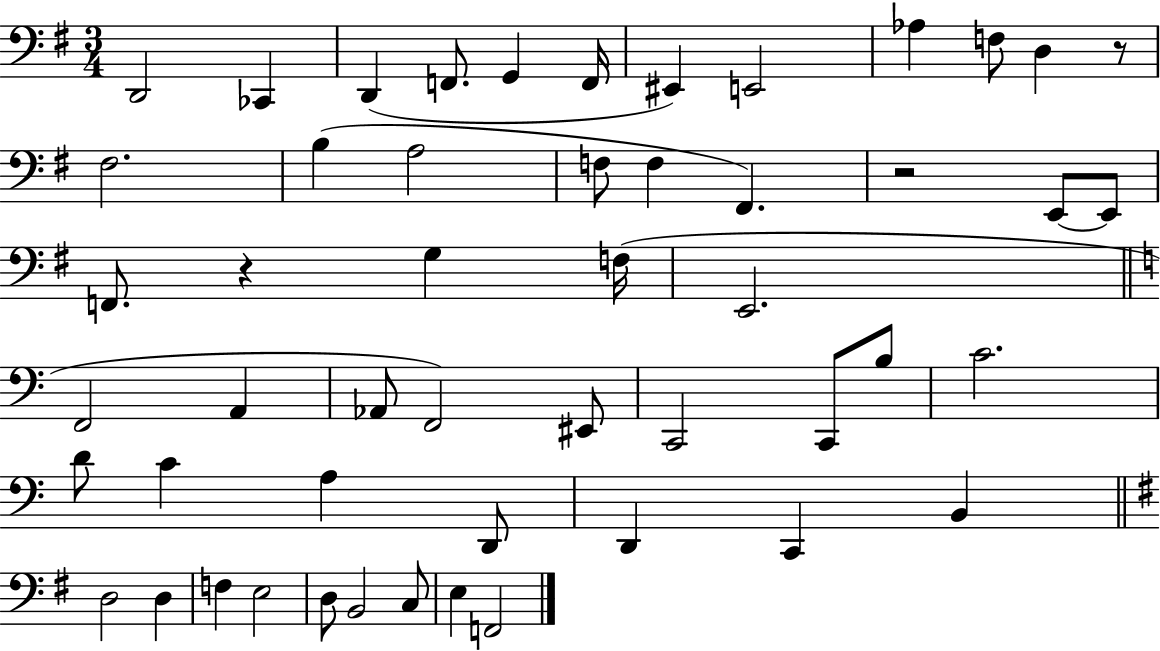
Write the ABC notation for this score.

X:1
T:
M:3/4
L:1/8
K:G clef=bass
D,,4 _C,,2 | (D,,2 =F,,3/2 G,,2 =F,,/2 | ^E,,2) =E,,4 | _A,2 =F, D,2 z |
F,6 | (B,2 A,4 | =F, =F,2 ^F,,3) | z4 E,,- E,, |
=F,,3/2 z2 G,2 (=F,/2 | E,,6 ||
K:C clef=bass
F,,4 A,,2 | _A,, F,,4) ^E,, | C,,4 C,, B, | C6 |
D C2 A,2 D,, | D,,2 C,,2 B,,2 ||
K:Em clef=bass
D,4 D,2 | =F,2 E,4 | D, B,,4 C, | E,2 =F,,4 |]